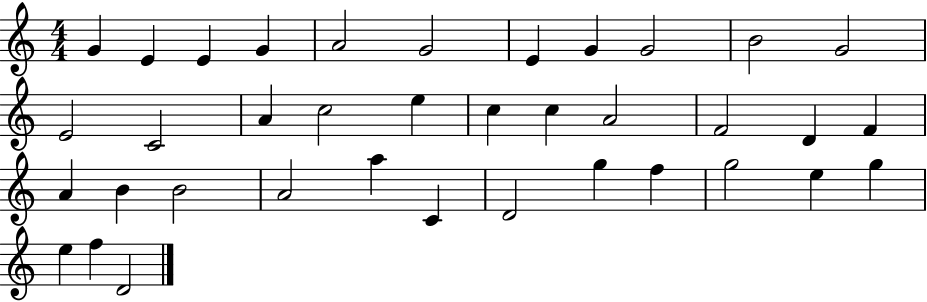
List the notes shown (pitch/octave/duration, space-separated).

G4/q E4/q E4/q G4/q A4/h G4/h E4/q G4/q G4/h B4/h G4/h E4/h C4/h A4/q C5/h E5/q C5/q C5/q A4/h F4/h D4/q F4/q A4/q B4/q B4/h A4/h A5/q C4/q D4/h G5/q F5/q G5/h E5/q G5/q E5/q F5/q D4/h